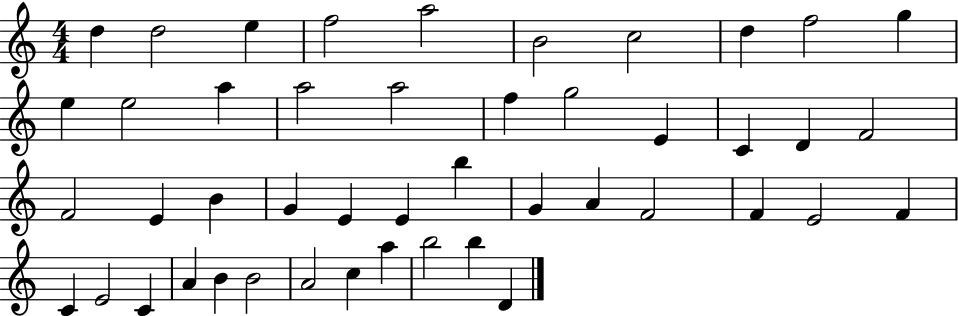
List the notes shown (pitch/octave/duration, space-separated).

D5/q D5/h E5/q F5/h A5/h B4/h C5/h D5/q F5/h G5/q E5/q E5/h A5/q A5/h A5/h F5/q G5/h E4/q C4/q D4/q F4/h F4/h E4/q B4/q G4/q E4/q E4/q B5/q G4/q A4/q F4/h F4/q E4/h F4/q C4/q E4/h C4/q A4/q B4/q B4/h A4/h C5/q A5/q B5/h B5/q D4/q